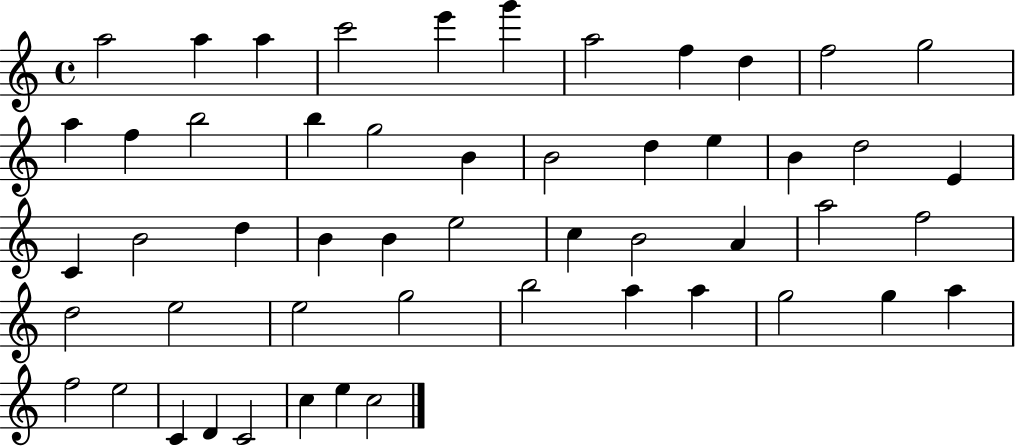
A5/h A5/q A5/q C6/h E6/q G6/q A5/h F5/q D5/q F5/h G5/h A5/q F5/q B5/h B5/q G5/h B4/q B4/h D5/q E5/q B4/q D5/h E4/q C4/q B4/h D5/q B4/q B4/q E5/h C5/q B4/h A4/q A5/h F5/h D5/h E5/h E5/h G5/h B5/h A5/q A5/q G5/h G5/q A5/q F5/h E5/h C4/q D4/q C4/h C5/q E5/q C5/h